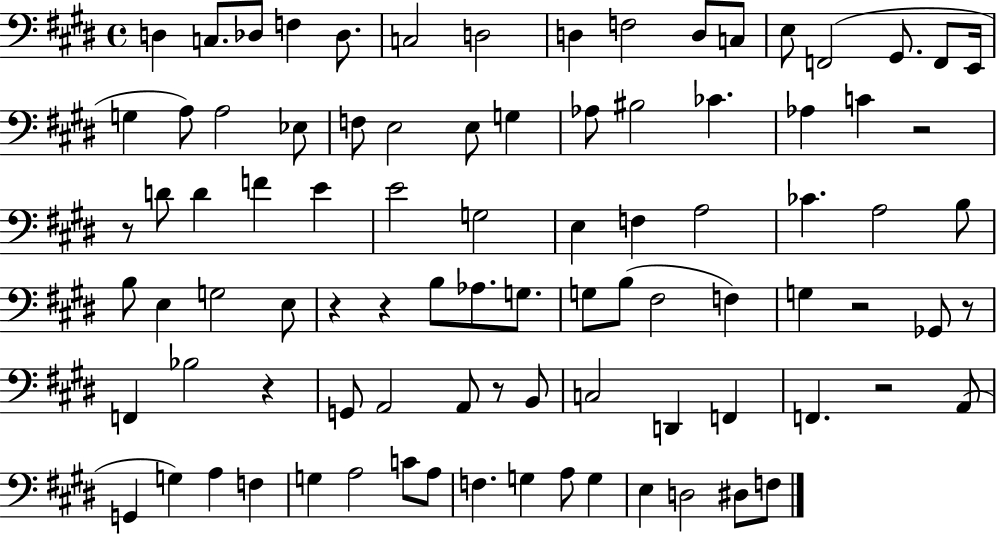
D3/q C3/e. Db3/e F3/q Db3/e. C3/h D3/h D3/q F3/h D3/e C3/e E3/e F2/h G#2/e. F2/e E2/s G3/q A3/e A3/h Eb3/e F3/e E3/h E3/e G3/q Ab3/e B#3/h Cb4/q. Ab3/q C4/q R/h R/e D4/e D4/q F4/q E4/q E4/h G3/h E3/q F3/q A3/h Cb4/q. A3/h B3/e B3/e E3/q G3/h E3/e R/q R/q B3/e Ab3/e. G3/e. G3/e B3/e F#3/h F3/q G3/q R/h Gb2/e R/e F2/q Bb3/h R/q G2/e A2/h A2/e R/e B2/e C3/h D2/q F2/q F2/q. R/h A2/e G2/q G3/q A3/q F3/q G3/q A3/h C4/e A3/e F3/q. G3/q A3/e G3/q E3/q D3/h D#3/e F3/e